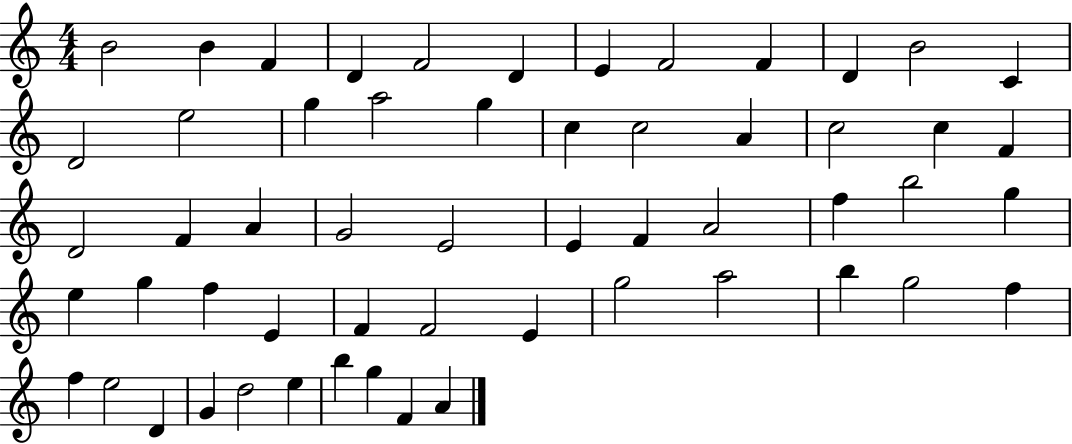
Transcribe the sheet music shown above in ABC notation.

X:1
T:
M:4/4
L:1/8
K:C
B4 B2 F2 | D2 F4 D2 | E2 F4 F2 | D2 B4 C2 |
D4 e4 | g2 a4 g2 | c2 c4 A2 | c4 c2 F2 |
D4 F2 A2 | G4 E4 | E2 F2 A4 | f2 b4 g2 |
e2 g2 f2 E2 | F2 F4 E2 | g4 a4 | b2 g4 f2 |
f2 e4 D2 | G2 d4 e2 | b2 g2 F2 A2 |]